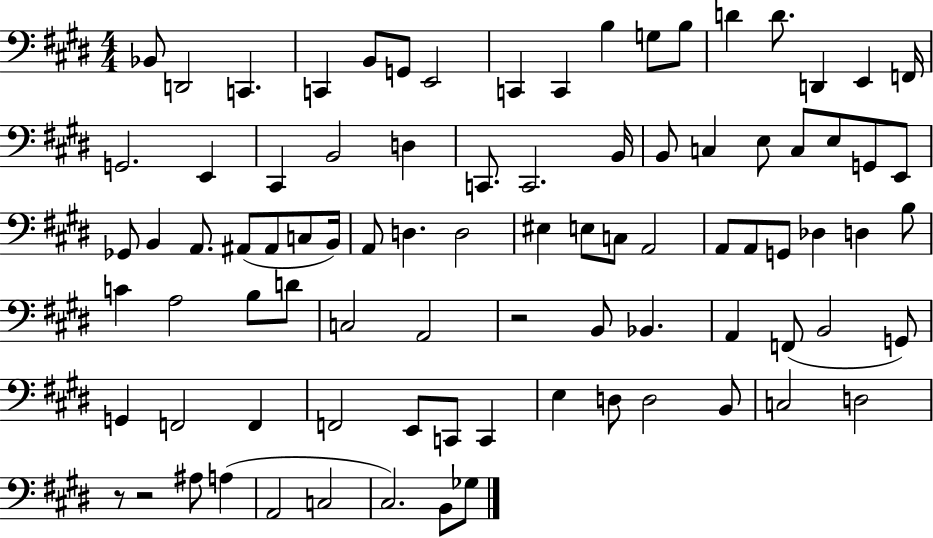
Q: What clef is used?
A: bass